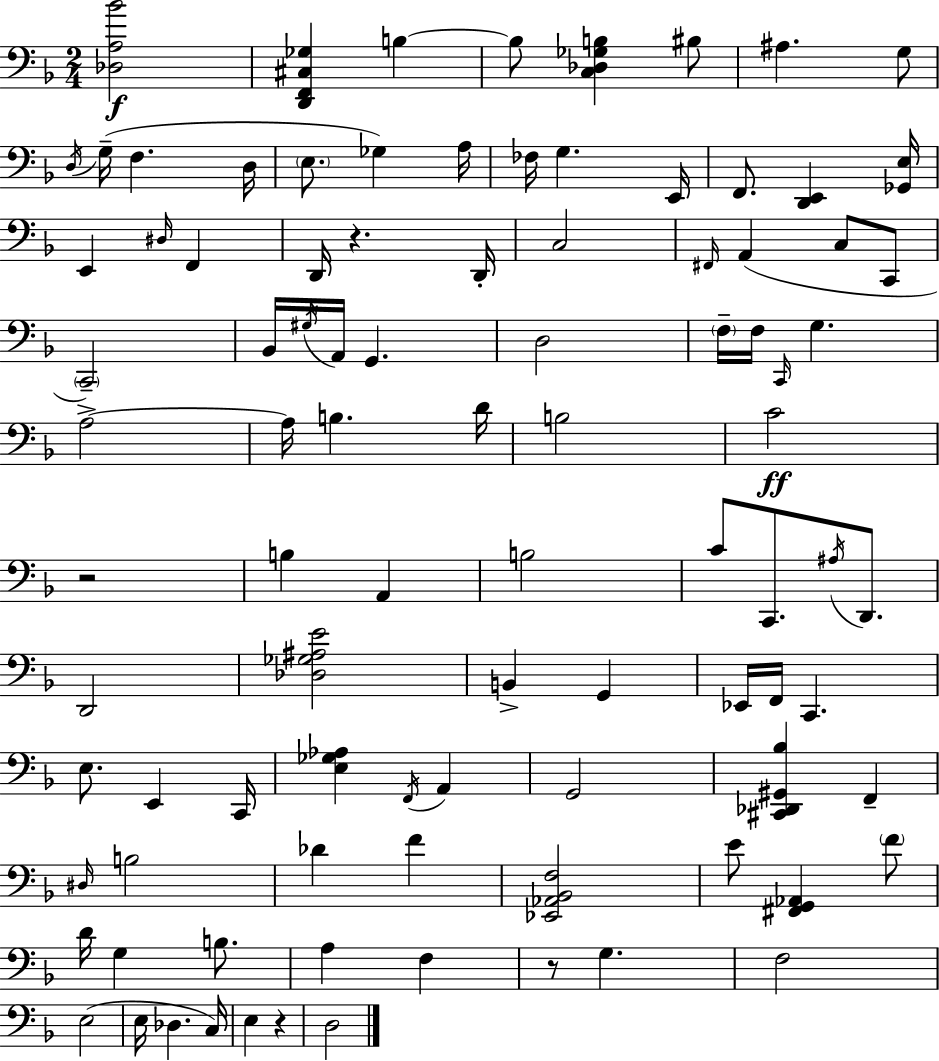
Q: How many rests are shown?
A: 4